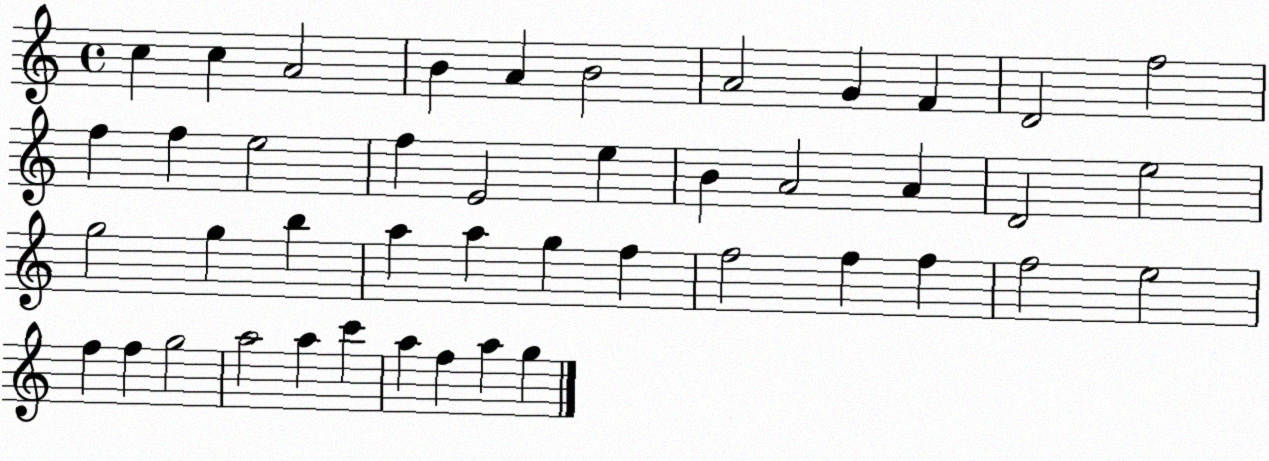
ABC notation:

X:1
T:
M:C
L:1/8
K:C
c2 c2 A4 | B2 A2 B4 | A4 G2 F2 | D4 f4 |
f2 f2 e4 | f2 E4 e2 | B2 A4 A2 | D4 e4 |
g4 g2 b2 | a2 a2 g2 f2 | f4 f2 f2 | f4 e4 |
f2 f2 g4 | a4 a2 c'2 | a2 f2 a2 g2 |]